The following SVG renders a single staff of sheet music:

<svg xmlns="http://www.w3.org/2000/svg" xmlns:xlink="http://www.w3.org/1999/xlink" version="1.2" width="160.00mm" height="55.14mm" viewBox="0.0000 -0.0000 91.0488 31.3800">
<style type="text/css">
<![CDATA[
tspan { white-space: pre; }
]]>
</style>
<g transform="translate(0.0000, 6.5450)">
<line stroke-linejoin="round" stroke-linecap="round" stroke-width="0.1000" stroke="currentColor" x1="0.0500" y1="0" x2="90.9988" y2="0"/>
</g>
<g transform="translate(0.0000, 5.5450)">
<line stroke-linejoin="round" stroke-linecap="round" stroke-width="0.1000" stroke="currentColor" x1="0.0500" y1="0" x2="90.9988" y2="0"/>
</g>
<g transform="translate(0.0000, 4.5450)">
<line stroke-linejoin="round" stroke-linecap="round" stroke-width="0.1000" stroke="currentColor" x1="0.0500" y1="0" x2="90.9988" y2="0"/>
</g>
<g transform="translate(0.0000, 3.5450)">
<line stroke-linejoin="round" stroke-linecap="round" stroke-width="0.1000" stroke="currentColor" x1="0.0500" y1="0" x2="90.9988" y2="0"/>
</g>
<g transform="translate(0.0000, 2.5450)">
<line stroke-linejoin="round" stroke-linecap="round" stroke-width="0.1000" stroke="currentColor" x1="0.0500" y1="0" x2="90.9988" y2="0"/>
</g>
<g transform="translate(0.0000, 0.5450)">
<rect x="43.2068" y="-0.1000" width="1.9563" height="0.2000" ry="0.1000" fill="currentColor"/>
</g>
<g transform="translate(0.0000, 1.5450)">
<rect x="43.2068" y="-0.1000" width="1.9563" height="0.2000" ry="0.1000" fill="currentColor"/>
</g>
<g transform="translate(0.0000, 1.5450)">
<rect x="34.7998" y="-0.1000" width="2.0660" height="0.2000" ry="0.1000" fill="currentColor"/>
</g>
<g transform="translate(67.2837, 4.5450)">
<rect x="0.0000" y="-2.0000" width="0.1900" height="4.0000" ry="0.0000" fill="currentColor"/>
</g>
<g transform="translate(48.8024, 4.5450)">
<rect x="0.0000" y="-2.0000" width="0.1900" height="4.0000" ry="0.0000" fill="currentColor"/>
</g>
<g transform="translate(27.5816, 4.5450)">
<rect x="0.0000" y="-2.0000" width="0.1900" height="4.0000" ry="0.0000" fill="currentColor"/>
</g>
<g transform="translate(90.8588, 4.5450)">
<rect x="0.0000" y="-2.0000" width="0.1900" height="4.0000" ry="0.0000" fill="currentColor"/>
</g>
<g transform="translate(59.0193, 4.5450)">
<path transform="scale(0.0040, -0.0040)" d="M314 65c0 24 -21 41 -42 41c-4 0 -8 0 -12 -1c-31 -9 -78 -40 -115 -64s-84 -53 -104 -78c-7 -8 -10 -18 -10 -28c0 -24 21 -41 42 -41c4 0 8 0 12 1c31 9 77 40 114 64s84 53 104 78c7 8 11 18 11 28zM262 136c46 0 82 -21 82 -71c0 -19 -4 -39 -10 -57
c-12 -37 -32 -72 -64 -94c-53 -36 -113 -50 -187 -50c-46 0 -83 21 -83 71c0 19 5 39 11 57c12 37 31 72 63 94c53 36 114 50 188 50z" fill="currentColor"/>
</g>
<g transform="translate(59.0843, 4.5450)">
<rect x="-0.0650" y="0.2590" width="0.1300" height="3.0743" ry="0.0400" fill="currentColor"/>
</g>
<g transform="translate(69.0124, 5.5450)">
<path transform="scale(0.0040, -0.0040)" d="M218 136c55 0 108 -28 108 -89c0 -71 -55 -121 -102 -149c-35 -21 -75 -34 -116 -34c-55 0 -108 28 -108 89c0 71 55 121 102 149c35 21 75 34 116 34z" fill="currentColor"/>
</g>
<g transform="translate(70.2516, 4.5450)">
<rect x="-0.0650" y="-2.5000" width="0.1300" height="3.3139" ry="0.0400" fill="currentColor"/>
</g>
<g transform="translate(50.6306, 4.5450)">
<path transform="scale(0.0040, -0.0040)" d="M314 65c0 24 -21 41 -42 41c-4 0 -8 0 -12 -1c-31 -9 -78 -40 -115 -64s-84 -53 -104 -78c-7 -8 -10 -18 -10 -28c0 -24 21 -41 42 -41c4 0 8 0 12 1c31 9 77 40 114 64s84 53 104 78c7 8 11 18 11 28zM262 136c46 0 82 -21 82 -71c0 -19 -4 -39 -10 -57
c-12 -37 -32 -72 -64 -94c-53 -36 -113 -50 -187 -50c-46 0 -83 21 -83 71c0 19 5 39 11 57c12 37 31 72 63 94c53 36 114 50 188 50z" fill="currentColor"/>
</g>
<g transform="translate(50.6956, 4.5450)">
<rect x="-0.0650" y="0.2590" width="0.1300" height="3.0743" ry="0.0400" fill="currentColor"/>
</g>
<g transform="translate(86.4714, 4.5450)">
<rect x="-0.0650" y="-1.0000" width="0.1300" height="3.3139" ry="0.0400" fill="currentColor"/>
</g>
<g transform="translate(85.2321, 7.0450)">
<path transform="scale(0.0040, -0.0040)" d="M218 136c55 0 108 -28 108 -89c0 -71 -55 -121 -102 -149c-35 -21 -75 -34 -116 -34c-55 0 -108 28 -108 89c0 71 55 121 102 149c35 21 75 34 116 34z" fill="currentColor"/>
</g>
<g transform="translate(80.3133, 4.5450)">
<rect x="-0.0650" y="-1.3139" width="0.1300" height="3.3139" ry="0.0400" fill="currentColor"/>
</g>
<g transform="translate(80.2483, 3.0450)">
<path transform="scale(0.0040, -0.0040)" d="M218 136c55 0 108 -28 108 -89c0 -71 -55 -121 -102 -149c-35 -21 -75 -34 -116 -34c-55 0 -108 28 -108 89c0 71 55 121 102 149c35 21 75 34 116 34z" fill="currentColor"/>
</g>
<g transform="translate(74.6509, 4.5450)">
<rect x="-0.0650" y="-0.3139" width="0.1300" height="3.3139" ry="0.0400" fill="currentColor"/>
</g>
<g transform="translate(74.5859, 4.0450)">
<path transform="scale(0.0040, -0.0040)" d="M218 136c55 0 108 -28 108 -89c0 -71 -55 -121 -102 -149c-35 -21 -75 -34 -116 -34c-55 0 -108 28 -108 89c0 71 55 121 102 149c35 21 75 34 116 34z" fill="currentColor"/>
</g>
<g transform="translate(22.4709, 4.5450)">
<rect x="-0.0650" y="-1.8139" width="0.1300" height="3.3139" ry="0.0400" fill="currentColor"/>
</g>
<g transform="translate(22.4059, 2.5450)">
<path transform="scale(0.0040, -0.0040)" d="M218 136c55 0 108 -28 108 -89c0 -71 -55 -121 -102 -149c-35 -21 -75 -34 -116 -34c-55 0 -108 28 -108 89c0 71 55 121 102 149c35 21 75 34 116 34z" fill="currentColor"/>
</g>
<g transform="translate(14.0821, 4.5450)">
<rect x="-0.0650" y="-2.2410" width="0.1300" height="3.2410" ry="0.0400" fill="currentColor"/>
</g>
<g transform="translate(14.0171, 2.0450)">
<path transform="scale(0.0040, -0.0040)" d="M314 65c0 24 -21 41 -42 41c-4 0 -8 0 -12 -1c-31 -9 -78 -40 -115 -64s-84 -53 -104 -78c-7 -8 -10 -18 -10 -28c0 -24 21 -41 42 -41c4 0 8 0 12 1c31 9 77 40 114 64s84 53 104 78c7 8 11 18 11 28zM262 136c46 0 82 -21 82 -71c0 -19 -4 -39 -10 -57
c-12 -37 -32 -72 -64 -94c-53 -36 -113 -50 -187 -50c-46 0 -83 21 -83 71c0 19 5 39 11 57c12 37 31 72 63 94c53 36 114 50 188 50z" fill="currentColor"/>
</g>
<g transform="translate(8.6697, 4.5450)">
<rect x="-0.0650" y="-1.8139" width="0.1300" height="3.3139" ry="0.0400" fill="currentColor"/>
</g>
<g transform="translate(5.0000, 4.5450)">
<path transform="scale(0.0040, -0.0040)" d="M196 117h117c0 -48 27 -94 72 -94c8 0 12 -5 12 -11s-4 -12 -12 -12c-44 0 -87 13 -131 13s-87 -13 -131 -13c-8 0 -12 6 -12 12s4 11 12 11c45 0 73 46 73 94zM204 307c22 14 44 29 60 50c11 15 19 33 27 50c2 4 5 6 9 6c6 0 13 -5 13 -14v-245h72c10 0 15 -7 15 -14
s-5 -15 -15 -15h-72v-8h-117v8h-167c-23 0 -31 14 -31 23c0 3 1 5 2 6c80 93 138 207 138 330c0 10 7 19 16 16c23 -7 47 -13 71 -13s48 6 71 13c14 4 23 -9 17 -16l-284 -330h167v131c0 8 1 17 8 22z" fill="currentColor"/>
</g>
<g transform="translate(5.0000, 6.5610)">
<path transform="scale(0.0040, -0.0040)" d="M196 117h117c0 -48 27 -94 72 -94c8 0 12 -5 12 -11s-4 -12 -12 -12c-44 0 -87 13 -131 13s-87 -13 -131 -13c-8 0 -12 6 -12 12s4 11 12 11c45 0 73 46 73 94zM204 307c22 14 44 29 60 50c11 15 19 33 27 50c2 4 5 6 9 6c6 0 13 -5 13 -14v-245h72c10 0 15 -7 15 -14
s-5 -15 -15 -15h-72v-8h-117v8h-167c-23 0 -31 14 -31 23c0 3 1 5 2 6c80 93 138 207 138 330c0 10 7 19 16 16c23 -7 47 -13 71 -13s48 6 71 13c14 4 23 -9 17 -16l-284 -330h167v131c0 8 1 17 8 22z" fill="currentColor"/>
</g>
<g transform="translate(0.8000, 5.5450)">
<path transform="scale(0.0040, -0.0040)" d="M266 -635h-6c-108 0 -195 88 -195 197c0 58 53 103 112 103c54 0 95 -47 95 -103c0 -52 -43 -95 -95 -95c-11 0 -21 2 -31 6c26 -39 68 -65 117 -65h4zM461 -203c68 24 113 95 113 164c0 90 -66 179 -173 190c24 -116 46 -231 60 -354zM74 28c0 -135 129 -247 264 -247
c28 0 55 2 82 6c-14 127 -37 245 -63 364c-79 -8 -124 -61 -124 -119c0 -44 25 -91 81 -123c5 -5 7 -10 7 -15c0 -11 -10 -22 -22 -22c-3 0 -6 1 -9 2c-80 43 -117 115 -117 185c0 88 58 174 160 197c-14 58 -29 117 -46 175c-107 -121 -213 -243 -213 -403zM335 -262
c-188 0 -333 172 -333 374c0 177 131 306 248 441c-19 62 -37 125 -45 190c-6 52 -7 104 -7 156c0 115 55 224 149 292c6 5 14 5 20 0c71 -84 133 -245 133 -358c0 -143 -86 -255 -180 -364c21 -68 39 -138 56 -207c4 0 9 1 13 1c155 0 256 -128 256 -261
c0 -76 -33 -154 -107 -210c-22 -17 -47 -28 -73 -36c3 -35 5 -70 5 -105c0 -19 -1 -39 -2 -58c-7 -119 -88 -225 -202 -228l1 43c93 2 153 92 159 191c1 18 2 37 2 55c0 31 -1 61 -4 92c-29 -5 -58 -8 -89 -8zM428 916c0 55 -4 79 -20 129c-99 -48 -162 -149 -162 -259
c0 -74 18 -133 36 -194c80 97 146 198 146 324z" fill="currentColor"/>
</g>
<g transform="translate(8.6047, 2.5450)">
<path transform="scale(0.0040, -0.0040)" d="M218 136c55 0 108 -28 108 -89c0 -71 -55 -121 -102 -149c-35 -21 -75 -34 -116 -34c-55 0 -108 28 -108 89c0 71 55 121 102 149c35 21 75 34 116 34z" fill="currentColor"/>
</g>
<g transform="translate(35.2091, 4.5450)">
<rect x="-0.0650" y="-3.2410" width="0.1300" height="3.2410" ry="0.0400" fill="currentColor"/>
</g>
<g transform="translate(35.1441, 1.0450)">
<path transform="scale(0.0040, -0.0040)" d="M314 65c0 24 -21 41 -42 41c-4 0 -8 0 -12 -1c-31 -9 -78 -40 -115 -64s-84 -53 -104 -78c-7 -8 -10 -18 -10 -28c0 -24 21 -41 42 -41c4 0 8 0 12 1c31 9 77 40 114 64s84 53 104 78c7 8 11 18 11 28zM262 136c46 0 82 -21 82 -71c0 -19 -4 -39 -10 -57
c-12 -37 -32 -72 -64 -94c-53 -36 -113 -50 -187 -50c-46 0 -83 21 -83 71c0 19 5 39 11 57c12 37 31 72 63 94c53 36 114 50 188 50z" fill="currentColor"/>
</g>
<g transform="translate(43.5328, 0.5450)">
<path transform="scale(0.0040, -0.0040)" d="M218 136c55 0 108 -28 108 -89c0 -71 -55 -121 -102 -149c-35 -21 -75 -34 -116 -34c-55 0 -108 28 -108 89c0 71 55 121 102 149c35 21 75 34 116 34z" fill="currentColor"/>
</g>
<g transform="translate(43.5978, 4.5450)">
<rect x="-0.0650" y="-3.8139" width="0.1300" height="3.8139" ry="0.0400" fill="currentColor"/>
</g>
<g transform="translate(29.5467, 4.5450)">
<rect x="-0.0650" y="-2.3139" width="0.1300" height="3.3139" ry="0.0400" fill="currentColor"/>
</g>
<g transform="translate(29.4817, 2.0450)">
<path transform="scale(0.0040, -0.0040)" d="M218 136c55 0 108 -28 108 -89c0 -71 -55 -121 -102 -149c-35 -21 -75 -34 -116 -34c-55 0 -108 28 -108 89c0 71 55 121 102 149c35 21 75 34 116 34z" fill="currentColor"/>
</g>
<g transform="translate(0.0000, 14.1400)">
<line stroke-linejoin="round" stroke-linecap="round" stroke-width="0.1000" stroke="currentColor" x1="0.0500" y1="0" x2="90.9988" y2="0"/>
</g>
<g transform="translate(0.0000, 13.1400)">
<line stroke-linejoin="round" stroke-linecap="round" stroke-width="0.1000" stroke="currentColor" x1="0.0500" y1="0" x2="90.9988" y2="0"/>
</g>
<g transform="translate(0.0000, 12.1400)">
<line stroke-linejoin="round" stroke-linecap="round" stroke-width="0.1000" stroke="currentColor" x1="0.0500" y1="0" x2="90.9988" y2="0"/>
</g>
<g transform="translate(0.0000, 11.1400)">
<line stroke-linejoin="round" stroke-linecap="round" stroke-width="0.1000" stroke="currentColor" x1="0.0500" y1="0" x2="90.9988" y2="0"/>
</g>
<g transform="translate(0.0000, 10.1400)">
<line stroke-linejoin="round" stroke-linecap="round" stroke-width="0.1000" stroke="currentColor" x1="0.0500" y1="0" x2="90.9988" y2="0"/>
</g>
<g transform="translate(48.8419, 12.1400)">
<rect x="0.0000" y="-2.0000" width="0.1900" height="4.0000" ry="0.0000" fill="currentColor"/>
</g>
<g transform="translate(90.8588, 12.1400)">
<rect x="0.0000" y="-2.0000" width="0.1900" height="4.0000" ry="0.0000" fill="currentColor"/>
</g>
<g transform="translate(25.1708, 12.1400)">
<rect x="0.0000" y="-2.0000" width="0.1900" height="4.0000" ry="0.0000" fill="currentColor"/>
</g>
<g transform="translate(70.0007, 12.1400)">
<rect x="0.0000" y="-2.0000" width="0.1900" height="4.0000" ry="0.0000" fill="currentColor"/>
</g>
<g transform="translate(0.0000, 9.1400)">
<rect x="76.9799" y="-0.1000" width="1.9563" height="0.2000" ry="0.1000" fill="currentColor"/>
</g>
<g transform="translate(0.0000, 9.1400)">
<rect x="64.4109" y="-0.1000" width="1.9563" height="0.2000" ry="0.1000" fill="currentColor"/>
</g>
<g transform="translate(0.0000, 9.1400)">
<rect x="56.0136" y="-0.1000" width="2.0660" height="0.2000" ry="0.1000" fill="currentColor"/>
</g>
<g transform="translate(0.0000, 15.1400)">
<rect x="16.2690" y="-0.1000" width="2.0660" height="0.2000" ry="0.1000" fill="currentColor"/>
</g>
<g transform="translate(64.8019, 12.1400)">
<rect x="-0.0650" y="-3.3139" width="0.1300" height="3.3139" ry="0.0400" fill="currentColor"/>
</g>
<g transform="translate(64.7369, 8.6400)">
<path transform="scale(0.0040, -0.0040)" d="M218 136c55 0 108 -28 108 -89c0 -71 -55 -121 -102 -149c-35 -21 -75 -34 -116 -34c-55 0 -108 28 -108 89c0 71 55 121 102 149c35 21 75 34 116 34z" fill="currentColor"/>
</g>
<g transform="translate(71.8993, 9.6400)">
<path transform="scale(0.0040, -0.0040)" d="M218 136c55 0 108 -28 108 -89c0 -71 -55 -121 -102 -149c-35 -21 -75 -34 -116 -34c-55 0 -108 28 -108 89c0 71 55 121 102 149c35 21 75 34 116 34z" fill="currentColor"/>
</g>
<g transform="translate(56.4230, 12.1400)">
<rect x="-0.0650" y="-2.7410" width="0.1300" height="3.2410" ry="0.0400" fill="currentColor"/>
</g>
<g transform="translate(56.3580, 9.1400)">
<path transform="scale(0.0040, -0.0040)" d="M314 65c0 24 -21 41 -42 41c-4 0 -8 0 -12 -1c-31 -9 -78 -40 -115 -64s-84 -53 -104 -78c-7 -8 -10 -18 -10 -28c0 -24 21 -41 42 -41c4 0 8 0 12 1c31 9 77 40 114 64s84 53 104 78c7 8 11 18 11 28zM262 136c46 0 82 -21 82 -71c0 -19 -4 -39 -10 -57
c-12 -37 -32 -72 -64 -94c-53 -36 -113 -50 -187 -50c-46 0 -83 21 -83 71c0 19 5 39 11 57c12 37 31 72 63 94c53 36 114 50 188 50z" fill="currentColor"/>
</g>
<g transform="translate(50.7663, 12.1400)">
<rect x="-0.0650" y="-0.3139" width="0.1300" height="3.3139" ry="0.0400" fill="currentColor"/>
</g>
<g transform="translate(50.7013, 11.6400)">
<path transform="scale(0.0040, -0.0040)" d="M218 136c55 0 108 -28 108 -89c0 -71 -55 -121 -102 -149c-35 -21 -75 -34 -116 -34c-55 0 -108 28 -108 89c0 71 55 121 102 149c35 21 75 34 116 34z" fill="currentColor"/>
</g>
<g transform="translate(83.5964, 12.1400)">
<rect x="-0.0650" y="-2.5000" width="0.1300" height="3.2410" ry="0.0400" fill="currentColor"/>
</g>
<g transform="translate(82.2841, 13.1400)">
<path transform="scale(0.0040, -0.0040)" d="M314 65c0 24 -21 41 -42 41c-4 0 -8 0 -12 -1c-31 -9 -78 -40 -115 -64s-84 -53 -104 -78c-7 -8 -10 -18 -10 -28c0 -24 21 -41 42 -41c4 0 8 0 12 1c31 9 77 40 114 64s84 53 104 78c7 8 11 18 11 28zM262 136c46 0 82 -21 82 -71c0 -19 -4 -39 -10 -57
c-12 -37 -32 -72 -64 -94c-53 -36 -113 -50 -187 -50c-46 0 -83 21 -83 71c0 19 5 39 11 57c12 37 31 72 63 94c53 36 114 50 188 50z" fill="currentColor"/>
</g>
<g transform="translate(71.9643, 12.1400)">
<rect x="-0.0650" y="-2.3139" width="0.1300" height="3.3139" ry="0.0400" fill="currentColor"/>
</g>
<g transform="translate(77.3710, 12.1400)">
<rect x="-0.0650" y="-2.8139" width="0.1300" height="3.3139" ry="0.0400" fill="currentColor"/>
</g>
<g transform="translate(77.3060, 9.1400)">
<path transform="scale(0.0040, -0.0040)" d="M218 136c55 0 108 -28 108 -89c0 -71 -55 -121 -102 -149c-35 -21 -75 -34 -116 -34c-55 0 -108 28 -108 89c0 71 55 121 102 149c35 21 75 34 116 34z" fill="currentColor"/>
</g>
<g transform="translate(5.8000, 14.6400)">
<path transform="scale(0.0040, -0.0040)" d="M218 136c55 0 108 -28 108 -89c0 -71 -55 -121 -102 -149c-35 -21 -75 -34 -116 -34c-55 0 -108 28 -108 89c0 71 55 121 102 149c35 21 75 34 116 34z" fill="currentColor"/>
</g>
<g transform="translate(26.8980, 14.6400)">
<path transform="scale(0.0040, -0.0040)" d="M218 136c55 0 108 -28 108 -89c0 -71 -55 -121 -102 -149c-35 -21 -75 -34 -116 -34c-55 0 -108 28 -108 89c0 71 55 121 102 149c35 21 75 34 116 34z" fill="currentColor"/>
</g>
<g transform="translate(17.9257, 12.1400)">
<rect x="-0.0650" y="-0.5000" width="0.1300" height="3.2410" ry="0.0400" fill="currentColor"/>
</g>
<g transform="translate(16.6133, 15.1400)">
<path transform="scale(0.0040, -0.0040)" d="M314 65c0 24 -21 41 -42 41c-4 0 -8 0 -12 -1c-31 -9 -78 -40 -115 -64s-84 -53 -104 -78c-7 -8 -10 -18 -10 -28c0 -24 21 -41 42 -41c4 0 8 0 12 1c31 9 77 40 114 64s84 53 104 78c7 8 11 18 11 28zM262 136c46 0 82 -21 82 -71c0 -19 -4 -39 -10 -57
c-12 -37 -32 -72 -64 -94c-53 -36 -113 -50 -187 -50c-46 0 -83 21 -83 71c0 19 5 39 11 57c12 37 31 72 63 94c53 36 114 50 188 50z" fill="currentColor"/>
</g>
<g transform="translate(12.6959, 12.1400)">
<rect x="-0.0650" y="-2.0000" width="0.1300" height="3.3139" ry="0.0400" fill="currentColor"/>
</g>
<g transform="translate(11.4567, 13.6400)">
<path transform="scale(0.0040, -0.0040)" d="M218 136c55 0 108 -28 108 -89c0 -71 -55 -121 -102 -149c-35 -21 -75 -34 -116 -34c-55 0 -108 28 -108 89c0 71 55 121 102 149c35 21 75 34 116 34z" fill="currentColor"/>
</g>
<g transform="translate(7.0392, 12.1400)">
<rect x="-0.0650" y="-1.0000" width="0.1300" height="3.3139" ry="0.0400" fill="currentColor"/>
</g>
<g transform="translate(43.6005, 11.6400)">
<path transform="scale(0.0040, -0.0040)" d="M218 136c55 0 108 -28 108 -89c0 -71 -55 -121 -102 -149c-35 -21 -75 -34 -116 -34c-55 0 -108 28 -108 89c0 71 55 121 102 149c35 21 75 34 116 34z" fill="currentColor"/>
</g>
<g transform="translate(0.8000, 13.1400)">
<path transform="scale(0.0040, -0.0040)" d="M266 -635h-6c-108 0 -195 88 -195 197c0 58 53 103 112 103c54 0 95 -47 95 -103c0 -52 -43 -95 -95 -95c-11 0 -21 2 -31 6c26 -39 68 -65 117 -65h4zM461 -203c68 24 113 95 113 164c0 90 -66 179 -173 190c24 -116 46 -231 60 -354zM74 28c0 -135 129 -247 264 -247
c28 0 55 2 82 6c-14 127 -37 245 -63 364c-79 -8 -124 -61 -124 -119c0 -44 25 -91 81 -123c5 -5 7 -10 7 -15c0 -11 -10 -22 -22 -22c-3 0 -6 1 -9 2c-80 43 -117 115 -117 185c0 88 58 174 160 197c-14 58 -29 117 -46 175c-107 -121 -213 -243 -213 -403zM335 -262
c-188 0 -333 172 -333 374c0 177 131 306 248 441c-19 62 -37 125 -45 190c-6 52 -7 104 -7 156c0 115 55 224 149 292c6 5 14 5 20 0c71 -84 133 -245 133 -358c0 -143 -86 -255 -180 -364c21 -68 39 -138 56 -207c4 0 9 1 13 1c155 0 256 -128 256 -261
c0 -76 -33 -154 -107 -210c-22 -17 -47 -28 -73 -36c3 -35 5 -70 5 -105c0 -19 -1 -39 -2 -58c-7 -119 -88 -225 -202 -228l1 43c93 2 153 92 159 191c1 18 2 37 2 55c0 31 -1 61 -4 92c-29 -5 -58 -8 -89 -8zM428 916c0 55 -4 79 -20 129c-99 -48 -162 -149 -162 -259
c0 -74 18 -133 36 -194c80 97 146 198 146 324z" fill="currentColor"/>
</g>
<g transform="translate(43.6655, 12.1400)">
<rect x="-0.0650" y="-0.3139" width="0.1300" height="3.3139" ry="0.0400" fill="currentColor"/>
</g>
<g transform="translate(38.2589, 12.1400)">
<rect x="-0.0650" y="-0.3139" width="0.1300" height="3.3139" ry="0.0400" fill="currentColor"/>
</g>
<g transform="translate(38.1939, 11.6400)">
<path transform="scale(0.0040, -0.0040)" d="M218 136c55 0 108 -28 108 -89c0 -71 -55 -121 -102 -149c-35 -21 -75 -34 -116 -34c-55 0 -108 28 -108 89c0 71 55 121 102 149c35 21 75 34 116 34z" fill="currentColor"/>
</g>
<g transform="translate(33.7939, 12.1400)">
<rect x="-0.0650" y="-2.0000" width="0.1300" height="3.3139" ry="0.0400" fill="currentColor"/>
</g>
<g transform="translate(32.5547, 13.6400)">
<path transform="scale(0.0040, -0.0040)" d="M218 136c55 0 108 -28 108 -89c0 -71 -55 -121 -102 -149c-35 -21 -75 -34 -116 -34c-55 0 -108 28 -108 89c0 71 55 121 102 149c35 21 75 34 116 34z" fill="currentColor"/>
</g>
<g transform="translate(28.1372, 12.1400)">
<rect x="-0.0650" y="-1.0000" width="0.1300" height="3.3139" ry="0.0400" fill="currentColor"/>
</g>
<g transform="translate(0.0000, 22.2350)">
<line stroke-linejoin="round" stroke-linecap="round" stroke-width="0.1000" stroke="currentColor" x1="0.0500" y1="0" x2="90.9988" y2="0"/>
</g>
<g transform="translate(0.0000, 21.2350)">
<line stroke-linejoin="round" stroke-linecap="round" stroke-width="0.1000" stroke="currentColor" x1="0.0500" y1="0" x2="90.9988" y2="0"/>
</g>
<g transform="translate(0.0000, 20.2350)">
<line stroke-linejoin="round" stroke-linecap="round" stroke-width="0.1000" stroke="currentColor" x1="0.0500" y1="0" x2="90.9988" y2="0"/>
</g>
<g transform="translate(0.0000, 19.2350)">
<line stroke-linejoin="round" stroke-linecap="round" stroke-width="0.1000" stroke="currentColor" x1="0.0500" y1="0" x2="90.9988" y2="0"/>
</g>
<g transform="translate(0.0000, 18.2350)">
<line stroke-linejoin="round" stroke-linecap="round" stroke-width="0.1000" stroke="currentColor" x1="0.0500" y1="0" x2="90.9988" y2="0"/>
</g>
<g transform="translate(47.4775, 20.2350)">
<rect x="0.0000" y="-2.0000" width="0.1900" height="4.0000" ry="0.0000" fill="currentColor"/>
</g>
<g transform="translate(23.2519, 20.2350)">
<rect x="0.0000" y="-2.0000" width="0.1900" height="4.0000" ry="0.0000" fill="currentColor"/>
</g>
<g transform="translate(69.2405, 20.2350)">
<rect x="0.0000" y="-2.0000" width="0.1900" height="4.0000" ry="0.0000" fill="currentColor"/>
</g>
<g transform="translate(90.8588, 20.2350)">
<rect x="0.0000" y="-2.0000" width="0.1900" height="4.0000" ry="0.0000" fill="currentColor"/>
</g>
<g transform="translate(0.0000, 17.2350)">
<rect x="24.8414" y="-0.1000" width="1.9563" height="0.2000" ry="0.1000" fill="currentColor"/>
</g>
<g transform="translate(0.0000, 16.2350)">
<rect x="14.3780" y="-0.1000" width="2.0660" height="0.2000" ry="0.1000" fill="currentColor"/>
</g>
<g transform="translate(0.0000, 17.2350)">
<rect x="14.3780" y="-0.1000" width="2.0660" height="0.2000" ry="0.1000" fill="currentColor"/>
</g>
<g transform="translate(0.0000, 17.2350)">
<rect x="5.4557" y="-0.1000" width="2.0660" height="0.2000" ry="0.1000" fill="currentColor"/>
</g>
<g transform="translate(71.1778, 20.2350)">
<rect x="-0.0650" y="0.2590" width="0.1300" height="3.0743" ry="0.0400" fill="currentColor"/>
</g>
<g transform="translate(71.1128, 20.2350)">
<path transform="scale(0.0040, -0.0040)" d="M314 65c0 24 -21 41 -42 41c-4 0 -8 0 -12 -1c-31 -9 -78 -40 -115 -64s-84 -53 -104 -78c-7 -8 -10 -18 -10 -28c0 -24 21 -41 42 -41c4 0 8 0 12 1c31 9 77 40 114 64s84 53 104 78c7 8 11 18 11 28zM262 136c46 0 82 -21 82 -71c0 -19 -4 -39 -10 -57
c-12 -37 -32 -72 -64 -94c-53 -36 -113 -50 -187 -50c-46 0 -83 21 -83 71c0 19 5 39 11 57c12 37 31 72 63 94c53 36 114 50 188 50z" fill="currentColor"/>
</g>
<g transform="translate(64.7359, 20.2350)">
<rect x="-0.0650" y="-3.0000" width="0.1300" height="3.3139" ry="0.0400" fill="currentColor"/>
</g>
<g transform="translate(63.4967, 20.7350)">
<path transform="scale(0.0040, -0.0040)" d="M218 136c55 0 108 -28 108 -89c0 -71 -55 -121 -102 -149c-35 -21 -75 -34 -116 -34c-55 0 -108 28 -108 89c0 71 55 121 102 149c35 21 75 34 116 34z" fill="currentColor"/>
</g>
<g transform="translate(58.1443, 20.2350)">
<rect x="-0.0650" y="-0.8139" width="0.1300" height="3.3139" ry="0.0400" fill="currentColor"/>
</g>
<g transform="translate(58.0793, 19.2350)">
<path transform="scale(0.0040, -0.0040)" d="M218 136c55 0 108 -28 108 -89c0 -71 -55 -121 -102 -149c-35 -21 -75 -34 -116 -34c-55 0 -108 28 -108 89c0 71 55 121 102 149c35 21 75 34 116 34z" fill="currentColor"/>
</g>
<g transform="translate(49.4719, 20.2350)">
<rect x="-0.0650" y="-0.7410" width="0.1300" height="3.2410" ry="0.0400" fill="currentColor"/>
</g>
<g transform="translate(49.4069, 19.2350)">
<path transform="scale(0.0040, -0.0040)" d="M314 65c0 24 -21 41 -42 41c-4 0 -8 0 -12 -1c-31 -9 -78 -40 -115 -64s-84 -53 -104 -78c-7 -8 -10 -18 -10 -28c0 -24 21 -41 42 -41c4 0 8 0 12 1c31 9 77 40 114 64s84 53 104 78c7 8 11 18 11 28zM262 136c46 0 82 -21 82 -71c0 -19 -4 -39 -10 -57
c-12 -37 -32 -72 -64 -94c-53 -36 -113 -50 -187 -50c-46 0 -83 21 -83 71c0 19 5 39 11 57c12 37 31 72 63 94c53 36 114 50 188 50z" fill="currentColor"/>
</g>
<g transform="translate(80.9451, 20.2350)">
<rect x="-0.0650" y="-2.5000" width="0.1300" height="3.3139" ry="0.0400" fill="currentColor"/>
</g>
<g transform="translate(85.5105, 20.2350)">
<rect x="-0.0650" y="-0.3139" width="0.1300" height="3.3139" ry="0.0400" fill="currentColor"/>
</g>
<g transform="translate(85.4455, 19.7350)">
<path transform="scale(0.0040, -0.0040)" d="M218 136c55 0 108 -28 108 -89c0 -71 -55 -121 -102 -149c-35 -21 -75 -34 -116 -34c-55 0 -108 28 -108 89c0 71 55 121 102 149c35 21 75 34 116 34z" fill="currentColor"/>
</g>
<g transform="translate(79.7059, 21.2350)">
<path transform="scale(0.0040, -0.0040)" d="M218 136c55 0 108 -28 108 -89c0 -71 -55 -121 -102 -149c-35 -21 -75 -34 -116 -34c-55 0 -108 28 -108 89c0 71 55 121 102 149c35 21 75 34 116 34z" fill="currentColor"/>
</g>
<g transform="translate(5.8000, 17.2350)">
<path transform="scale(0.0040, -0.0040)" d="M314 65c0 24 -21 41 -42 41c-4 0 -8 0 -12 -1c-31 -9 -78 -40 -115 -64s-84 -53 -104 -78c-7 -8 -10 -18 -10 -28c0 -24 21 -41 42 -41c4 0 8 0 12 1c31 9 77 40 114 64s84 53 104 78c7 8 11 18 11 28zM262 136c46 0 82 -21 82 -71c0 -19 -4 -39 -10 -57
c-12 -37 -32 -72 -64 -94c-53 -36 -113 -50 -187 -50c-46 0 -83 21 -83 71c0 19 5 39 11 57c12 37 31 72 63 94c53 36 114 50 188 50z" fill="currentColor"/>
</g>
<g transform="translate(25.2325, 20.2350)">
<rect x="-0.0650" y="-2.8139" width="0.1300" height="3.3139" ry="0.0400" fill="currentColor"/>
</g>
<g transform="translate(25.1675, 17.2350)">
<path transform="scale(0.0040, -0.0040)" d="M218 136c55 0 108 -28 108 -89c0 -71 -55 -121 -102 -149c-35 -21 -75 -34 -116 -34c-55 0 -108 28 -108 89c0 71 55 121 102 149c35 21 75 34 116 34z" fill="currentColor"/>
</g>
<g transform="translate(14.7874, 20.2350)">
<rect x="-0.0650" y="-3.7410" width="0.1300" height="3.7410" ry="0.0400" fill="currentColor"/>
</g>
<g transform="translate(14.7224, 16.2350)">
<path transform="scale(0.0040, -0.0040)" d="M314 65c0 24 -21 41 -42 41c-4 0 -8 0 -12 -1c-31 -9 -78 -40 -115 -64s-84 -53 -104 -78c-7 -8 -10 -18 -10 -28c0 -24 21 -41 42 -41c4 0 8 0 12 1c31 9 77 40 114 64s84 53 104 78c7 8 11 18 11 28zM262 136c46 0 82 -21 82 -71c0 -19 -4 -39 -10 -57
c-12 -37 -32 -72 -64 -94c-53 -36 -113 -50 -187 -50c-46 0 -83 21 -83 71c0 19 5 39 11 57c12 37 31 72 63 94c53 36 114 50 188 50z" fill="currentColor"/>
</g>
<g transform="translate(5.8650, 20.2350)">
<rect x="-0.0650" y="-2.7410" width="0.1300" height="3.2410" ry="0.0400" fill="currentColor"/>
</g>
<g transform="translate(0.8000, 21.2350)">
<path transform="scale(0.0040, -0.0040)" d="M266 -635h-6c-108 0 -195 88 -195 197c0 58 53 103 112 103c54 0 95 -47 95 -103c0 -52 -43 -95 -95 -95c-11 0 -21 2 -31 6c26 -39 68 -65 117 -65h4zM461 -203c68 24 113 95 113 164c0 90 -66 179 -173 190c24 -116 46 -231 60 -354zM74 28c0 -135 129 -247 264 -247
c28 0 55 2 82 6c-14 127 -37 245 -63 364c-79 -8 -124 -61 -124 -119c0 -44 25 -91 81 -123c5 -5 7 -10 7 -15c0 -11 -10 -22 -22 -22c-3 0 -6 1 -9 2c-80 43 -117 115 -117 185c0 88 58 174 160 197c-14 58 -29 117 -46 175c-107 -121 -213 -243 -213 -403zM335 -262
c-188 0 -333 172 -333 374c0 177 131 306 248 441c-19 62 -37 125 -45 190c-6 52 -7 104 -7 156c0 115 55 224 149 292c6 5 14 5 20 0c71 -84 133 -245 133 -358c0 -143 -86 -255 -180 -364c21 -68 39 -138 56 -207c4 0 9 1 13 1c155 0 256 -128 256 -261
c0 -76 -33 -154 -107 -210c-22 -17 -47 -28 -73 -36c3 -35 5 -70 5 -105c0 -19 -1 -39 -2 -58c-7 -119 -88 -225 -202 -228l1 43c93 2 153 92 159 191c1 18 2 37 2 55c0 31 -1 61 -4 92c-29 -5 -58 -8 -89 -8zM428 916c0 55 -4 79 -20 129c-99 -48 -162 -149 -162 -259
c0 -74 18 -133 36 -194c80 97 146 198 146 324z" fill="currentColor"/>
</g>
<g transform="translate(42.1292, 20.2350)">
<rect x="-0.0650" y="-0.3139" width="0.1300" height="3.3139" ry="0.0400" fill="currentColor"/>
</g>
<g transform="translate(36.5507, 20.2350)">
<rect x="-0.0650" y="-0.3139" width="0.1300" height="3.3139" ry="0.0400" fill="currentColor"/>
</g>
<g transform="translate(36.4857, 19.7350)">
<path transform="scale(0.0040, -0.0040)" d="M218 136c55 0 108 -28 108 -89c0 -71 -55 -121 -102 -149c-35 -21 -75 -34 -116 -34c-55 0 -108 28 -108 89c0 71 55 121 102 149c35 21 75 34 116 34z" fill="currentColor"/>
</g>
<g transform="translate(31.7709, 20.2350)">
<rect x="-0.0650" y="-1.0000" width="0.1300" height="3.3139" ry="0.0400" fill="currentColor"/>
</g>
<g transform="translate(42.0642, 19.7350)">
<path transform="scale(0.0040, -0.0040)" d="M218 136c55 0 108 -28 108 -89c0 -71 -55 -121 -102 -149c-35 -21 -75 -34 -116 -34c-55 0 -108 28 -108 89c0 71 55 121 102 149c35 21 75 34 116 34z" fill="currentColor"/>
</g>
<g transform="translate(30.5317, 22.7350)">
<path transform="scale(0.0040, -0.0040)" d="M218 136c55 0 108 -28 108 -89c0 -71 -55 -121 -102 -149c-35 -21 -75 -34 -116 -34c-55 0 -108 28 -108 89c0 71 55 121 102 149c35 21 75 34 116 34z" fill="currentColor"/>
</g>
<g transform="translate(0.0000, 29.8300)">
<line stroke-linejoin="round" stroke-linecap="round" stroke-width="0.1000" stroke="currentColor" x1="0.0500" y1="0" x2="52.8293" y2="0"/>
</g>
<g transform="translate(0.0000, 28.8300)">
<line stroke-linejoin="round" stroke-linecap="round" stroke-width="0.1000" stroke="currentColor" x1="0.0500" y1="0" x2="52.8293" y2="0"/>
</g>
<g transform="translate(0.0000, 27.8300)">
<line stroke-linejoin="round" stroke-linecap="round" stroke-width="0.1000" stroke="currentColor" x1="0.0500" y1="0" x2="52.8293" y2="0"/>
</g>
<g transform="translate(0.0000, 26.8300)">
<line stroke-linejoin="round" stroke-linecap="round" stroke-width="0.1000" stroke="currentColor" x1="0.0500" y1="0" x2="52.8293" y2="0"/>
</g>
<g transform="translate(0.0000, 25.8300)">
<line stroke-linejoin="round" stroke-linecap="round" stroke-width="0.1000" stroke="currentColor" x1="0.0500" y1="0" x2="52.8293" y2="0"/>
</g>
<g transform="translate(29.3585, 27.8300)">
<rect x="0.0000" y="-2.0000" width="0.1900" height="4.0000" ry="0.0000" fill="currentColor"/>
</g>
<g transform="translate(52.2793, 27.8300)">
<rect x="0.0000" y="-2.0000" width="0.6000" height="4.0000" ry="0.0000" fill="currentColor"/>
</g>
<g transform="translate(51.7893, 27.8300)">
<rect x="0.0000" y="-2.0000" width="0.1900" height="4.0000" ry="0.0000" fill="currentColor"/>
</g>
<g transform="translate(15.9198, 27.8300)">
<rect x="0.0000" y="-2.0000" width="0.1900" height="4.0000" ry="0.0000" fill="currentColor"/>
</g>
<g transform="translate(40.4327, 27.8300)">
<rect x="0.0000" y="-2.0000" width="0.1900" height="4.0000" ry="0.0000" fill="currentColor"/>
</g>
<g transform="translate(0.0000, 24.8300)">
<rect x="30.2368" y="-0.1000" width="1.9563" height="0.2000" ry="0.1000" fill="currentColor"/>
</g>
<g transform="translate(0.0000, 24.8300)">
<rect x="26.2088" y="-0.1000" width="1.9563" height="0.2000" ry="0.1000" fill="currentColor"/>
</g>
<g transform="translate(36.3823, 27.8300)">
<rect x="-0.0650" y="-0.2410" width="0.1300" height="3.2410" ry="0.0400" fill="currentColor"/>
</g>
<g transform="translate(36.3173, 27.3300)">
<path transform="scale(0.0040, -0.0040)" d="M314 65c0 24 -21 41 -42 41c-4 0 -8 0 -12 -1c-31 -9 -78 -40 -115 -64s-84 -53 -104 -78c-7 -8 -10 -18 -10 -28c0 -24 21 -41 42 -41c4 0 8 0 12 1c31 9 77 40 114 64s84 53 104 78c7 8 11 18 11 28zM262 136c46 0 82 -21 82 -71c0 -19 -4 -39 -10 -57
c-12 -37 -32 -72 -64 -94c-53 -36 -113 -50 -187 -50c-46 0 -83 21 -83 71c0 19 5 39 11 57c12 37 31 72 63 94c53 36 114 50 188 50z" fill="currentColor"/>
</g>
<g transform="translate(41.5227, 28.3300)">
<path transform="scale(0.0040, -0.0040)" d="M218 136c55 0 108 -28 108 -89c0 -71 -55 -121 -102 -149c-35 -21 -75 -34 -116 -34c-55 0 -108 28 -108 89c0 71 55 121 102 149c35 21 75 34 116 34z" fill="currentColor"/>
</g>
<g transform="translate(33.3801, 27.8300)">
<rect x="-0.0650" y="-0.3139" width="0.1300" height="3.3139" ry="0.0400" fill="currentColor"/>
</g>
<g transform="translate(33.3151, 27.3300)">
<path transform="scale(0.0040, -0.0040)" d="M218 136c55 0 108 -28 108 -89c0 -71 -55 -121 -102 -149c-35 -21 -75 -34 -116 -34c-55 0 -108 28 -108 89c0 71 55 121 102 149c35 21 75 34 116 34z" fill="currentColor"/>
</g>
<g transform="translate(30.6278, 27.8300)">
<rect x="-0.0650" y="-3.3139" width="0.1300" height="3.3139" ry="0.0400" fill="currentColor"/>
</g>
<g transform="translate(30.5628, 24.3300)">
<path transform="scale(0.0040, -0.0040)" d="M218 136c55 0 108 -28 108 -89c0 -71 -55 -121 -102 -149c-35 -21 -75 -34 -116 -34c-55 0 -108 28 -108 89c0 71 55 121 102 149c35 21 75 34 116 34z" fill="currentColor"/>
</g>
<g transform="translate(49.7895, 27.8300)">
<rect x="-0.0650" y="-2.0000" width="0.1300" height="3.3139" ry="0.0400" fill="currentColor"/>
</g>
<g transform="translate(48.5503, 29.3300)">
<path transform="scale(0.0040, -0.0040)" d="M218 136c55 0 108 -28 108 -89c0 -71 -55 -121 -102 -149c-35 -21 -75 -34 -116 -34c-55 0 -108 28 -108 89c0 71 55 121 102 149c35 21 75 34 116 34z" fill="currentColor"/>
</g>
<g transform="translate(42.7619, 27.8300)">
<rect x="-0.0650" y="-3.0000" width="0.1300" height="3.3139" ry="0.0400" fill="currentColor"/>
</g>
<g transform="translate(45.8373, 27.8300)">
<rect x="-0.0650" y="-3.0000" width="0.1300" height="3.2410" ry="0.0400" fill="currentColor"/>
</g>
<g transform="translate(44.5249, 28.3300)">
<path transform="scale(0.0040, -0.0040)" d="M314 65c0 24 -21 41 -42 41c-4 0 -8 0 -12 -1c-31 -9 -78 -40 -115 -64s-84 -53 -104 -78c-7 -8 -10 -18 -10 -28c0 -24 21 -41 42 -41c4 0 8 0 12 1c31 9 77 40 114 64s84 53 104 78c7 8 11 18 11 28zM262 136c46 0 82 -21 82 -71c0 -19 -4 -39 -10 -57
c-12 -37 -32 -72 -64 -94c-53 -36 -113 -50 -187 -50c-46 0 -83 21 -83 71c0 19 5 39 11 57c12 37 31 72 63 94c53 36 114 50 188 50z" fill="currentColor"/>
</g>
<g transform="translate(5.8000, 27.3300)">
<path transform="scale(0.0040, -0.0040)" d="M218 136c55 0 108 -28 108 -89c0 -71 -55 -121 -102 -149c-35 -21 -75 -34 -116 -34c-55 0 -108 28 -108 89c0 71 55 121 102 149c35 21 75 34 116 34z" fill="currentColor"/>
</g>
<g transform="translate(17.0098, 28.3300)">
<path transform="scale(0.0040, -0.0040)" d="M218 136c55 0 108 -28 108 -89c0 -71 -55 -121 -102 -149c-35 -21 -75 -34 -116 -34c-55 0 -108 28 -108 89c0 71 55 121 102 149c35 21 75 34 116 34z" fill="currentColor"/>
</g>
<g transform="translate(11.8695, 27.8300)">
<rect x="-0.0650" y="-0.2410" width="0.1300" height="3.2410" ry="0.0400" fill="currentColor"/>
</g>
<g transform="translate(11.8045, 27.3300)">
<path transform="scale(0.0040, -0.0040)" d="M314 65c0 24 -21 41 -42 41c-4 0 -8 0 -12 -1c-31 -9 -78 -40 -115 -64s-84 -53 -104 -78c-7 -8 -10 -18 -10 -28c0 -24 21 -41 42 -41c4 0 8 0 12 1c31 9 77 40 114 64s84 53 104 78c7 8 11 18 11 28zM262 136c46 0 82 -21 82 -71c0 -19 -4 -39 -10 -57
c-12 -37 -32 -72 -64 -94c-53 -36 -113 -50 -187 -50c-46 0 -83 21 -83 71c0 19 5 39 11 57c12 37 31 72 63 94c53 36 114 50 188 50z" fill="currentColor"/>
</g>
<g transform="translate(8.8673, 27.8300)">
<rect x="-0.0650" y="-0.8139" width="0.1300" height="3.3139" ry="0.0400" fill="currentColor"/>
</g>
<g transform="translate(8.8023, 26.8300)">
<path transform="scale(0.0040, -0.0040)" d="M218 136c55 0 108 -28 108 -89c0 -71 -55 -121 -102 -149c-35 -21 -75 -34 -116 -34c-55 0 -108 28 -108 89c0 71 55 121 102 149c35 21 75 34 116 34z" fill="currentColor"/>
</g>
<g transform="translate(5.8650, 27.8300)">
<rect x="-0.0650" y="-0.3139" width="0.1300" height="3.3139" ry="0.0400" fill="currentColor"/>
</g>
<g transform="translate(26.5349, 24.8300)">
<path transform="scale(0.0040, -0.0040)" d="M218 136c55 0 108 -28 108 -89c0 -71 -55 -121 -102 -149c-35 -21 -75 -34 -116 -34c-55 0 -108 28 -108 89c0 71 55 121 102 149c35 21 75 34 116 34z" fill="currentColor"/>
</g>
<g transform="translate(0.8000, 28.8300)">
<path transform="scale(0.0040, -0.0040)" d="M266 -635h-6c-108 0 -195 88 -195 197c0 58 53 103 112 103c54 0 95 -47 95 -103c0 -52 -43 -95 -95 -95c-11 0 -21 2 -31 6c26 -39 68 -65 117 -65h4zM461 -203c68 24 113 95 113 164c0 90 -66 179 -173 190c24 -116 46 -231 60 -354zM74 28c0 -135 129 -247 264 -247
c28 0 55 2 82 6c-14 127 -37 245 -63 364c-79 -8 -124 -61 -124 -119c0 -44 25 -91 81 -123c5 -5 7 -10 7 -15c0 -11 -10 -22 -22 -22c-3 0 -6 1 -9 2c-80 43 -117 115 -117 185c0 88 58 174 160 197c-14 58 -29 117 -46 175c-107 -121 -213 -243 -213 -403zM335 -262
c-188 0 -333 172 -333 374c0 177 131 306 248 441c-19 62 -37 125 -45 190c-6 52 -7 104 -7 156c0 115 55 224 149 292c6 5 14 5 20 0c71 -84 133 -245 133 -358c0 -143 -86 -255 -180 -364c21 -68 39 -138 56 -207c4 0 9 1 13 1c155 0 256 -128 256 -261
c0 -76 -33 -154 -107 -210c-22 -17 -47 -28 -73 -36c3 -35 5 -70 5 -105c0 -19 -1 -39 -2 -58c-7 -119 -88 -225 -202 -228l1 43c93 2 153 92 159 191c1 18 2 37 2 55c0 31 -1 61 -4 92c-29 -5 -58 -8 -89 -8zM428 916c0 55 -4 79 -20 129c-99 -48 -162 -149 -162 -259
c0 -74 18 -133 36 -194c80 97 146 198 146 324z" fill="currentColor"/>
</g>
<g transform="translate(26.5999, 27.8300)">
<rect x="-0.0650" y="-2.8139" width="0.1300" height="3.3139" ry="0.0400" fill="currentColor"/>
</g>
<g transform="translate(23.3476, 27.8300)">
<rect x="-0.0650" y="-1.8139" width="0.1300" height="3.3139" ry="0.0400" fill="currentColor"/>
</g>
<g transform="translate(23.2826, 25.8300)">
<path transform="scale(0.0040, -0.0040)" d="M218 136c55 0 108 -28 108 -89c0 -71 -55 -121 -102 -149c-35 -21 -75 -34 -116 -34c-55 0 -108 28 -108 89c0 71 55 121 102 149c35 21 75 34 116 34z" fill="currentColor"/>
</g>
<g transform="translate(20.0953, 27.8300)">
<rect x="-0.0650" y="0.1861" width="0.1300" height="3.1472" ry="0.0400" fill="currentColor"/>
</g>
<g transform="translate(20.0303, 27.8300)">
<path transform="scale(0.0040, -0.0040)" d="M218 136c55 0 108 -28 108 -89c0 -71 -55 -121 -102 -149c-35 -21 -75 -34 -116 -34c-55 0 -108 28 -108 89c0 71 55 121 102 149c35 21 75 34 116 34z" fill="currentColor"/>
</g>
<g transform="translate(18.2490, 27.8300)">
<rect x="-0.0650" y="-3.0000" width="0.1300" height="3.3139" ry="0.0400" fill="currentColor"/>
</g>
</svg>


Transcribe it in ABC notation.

X:1
T:
M:4/4
L:1/8
K:C
f2 g4 f2 | g2 b4 c'2 | B4 B4 | G2 c2 e2 D2 |
D2 F2 C4 | D2 F2 c2 c2 | c2 a4 b2 | g2 a2 G4 |
a4 c'4 | a2 D2 c2 c2 | d4 d2 A2 | B4 G2 c2 |
c2 d2 c4 | A2 B2 f2 a2 | b2 c2 c4 | A2 A4 F2 |]